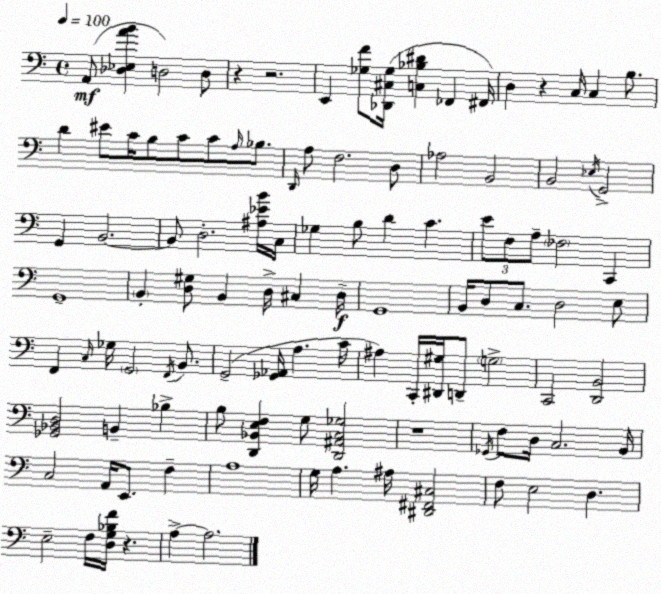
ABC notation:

X:1
T:
M:C
L:1/8
Q:1/4=100
K:C clef=bass
(!mf!A,, [_D,_E,AB]2 =D,4) =D, | z2 z6 | E,,2 [_G,F] ([_D,,^C,_G,]/2 [=C,_B,^D]2 _F,,2 ^F,,/2) | D,2 z2 C,/2 C,2 B,3/2 |
D2 ^E C/2 B, C C {A,/2} _B,3/2 | {D,,/2} A, F,6 D, | _A,4 B,,4 | B,,4 {/_E,/2} !accent!G,,4 |
G,,2 B,,6- | B,, .D,6 [^A,_EB]/2 C,/2 | _G,2 B, D2 C3 | (3E F, !tenuto!A, _F,4 C,,2 |
!tenuto!G,,8 | .B,,2 [D,^G,] B,,2 !accent!D,/2 ^C,2 !f!!tenuto!D,/2 | G,,8 | B,,/2 D, C,3/2 D,4 E, |
F,,2 {C,/2} _G,/2 =G,,4 {/F,,/2} B,,3/2 | (!tenuto!G,,4 [_G,,_A,,]/2 =A,3 C/2 | ^A,2) .C,,/2 [^D,,^G,]/2 !tenuto!=D,, !accent!=G,4 | C,,4 [D,,B,,]4 |
[_G,,_B,,D,]4 !tenuto!=B,,2 !accent!_B,2 | B, [D,,_B,,E,F,]2 G, [D,,^A,,C,_G,]4 | z8 | {/_G,,/2} F, D,/2 C,6 B,,/2 |
C,4 A,,/2 E,,3/2 !tenuto!F,2 | A,8 | G,/2 A,3 ^A,/2 [^D,,^F,,^C,]4 | F, E,4 D,3 |
!tenuto!E,4 F,/2 [D,G,_B,F]/2 z3 | !accent!A,2- A,6 |]